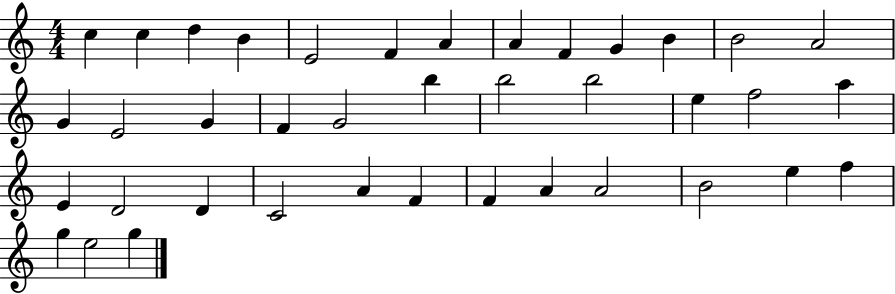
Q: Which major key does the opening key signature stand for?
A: C major